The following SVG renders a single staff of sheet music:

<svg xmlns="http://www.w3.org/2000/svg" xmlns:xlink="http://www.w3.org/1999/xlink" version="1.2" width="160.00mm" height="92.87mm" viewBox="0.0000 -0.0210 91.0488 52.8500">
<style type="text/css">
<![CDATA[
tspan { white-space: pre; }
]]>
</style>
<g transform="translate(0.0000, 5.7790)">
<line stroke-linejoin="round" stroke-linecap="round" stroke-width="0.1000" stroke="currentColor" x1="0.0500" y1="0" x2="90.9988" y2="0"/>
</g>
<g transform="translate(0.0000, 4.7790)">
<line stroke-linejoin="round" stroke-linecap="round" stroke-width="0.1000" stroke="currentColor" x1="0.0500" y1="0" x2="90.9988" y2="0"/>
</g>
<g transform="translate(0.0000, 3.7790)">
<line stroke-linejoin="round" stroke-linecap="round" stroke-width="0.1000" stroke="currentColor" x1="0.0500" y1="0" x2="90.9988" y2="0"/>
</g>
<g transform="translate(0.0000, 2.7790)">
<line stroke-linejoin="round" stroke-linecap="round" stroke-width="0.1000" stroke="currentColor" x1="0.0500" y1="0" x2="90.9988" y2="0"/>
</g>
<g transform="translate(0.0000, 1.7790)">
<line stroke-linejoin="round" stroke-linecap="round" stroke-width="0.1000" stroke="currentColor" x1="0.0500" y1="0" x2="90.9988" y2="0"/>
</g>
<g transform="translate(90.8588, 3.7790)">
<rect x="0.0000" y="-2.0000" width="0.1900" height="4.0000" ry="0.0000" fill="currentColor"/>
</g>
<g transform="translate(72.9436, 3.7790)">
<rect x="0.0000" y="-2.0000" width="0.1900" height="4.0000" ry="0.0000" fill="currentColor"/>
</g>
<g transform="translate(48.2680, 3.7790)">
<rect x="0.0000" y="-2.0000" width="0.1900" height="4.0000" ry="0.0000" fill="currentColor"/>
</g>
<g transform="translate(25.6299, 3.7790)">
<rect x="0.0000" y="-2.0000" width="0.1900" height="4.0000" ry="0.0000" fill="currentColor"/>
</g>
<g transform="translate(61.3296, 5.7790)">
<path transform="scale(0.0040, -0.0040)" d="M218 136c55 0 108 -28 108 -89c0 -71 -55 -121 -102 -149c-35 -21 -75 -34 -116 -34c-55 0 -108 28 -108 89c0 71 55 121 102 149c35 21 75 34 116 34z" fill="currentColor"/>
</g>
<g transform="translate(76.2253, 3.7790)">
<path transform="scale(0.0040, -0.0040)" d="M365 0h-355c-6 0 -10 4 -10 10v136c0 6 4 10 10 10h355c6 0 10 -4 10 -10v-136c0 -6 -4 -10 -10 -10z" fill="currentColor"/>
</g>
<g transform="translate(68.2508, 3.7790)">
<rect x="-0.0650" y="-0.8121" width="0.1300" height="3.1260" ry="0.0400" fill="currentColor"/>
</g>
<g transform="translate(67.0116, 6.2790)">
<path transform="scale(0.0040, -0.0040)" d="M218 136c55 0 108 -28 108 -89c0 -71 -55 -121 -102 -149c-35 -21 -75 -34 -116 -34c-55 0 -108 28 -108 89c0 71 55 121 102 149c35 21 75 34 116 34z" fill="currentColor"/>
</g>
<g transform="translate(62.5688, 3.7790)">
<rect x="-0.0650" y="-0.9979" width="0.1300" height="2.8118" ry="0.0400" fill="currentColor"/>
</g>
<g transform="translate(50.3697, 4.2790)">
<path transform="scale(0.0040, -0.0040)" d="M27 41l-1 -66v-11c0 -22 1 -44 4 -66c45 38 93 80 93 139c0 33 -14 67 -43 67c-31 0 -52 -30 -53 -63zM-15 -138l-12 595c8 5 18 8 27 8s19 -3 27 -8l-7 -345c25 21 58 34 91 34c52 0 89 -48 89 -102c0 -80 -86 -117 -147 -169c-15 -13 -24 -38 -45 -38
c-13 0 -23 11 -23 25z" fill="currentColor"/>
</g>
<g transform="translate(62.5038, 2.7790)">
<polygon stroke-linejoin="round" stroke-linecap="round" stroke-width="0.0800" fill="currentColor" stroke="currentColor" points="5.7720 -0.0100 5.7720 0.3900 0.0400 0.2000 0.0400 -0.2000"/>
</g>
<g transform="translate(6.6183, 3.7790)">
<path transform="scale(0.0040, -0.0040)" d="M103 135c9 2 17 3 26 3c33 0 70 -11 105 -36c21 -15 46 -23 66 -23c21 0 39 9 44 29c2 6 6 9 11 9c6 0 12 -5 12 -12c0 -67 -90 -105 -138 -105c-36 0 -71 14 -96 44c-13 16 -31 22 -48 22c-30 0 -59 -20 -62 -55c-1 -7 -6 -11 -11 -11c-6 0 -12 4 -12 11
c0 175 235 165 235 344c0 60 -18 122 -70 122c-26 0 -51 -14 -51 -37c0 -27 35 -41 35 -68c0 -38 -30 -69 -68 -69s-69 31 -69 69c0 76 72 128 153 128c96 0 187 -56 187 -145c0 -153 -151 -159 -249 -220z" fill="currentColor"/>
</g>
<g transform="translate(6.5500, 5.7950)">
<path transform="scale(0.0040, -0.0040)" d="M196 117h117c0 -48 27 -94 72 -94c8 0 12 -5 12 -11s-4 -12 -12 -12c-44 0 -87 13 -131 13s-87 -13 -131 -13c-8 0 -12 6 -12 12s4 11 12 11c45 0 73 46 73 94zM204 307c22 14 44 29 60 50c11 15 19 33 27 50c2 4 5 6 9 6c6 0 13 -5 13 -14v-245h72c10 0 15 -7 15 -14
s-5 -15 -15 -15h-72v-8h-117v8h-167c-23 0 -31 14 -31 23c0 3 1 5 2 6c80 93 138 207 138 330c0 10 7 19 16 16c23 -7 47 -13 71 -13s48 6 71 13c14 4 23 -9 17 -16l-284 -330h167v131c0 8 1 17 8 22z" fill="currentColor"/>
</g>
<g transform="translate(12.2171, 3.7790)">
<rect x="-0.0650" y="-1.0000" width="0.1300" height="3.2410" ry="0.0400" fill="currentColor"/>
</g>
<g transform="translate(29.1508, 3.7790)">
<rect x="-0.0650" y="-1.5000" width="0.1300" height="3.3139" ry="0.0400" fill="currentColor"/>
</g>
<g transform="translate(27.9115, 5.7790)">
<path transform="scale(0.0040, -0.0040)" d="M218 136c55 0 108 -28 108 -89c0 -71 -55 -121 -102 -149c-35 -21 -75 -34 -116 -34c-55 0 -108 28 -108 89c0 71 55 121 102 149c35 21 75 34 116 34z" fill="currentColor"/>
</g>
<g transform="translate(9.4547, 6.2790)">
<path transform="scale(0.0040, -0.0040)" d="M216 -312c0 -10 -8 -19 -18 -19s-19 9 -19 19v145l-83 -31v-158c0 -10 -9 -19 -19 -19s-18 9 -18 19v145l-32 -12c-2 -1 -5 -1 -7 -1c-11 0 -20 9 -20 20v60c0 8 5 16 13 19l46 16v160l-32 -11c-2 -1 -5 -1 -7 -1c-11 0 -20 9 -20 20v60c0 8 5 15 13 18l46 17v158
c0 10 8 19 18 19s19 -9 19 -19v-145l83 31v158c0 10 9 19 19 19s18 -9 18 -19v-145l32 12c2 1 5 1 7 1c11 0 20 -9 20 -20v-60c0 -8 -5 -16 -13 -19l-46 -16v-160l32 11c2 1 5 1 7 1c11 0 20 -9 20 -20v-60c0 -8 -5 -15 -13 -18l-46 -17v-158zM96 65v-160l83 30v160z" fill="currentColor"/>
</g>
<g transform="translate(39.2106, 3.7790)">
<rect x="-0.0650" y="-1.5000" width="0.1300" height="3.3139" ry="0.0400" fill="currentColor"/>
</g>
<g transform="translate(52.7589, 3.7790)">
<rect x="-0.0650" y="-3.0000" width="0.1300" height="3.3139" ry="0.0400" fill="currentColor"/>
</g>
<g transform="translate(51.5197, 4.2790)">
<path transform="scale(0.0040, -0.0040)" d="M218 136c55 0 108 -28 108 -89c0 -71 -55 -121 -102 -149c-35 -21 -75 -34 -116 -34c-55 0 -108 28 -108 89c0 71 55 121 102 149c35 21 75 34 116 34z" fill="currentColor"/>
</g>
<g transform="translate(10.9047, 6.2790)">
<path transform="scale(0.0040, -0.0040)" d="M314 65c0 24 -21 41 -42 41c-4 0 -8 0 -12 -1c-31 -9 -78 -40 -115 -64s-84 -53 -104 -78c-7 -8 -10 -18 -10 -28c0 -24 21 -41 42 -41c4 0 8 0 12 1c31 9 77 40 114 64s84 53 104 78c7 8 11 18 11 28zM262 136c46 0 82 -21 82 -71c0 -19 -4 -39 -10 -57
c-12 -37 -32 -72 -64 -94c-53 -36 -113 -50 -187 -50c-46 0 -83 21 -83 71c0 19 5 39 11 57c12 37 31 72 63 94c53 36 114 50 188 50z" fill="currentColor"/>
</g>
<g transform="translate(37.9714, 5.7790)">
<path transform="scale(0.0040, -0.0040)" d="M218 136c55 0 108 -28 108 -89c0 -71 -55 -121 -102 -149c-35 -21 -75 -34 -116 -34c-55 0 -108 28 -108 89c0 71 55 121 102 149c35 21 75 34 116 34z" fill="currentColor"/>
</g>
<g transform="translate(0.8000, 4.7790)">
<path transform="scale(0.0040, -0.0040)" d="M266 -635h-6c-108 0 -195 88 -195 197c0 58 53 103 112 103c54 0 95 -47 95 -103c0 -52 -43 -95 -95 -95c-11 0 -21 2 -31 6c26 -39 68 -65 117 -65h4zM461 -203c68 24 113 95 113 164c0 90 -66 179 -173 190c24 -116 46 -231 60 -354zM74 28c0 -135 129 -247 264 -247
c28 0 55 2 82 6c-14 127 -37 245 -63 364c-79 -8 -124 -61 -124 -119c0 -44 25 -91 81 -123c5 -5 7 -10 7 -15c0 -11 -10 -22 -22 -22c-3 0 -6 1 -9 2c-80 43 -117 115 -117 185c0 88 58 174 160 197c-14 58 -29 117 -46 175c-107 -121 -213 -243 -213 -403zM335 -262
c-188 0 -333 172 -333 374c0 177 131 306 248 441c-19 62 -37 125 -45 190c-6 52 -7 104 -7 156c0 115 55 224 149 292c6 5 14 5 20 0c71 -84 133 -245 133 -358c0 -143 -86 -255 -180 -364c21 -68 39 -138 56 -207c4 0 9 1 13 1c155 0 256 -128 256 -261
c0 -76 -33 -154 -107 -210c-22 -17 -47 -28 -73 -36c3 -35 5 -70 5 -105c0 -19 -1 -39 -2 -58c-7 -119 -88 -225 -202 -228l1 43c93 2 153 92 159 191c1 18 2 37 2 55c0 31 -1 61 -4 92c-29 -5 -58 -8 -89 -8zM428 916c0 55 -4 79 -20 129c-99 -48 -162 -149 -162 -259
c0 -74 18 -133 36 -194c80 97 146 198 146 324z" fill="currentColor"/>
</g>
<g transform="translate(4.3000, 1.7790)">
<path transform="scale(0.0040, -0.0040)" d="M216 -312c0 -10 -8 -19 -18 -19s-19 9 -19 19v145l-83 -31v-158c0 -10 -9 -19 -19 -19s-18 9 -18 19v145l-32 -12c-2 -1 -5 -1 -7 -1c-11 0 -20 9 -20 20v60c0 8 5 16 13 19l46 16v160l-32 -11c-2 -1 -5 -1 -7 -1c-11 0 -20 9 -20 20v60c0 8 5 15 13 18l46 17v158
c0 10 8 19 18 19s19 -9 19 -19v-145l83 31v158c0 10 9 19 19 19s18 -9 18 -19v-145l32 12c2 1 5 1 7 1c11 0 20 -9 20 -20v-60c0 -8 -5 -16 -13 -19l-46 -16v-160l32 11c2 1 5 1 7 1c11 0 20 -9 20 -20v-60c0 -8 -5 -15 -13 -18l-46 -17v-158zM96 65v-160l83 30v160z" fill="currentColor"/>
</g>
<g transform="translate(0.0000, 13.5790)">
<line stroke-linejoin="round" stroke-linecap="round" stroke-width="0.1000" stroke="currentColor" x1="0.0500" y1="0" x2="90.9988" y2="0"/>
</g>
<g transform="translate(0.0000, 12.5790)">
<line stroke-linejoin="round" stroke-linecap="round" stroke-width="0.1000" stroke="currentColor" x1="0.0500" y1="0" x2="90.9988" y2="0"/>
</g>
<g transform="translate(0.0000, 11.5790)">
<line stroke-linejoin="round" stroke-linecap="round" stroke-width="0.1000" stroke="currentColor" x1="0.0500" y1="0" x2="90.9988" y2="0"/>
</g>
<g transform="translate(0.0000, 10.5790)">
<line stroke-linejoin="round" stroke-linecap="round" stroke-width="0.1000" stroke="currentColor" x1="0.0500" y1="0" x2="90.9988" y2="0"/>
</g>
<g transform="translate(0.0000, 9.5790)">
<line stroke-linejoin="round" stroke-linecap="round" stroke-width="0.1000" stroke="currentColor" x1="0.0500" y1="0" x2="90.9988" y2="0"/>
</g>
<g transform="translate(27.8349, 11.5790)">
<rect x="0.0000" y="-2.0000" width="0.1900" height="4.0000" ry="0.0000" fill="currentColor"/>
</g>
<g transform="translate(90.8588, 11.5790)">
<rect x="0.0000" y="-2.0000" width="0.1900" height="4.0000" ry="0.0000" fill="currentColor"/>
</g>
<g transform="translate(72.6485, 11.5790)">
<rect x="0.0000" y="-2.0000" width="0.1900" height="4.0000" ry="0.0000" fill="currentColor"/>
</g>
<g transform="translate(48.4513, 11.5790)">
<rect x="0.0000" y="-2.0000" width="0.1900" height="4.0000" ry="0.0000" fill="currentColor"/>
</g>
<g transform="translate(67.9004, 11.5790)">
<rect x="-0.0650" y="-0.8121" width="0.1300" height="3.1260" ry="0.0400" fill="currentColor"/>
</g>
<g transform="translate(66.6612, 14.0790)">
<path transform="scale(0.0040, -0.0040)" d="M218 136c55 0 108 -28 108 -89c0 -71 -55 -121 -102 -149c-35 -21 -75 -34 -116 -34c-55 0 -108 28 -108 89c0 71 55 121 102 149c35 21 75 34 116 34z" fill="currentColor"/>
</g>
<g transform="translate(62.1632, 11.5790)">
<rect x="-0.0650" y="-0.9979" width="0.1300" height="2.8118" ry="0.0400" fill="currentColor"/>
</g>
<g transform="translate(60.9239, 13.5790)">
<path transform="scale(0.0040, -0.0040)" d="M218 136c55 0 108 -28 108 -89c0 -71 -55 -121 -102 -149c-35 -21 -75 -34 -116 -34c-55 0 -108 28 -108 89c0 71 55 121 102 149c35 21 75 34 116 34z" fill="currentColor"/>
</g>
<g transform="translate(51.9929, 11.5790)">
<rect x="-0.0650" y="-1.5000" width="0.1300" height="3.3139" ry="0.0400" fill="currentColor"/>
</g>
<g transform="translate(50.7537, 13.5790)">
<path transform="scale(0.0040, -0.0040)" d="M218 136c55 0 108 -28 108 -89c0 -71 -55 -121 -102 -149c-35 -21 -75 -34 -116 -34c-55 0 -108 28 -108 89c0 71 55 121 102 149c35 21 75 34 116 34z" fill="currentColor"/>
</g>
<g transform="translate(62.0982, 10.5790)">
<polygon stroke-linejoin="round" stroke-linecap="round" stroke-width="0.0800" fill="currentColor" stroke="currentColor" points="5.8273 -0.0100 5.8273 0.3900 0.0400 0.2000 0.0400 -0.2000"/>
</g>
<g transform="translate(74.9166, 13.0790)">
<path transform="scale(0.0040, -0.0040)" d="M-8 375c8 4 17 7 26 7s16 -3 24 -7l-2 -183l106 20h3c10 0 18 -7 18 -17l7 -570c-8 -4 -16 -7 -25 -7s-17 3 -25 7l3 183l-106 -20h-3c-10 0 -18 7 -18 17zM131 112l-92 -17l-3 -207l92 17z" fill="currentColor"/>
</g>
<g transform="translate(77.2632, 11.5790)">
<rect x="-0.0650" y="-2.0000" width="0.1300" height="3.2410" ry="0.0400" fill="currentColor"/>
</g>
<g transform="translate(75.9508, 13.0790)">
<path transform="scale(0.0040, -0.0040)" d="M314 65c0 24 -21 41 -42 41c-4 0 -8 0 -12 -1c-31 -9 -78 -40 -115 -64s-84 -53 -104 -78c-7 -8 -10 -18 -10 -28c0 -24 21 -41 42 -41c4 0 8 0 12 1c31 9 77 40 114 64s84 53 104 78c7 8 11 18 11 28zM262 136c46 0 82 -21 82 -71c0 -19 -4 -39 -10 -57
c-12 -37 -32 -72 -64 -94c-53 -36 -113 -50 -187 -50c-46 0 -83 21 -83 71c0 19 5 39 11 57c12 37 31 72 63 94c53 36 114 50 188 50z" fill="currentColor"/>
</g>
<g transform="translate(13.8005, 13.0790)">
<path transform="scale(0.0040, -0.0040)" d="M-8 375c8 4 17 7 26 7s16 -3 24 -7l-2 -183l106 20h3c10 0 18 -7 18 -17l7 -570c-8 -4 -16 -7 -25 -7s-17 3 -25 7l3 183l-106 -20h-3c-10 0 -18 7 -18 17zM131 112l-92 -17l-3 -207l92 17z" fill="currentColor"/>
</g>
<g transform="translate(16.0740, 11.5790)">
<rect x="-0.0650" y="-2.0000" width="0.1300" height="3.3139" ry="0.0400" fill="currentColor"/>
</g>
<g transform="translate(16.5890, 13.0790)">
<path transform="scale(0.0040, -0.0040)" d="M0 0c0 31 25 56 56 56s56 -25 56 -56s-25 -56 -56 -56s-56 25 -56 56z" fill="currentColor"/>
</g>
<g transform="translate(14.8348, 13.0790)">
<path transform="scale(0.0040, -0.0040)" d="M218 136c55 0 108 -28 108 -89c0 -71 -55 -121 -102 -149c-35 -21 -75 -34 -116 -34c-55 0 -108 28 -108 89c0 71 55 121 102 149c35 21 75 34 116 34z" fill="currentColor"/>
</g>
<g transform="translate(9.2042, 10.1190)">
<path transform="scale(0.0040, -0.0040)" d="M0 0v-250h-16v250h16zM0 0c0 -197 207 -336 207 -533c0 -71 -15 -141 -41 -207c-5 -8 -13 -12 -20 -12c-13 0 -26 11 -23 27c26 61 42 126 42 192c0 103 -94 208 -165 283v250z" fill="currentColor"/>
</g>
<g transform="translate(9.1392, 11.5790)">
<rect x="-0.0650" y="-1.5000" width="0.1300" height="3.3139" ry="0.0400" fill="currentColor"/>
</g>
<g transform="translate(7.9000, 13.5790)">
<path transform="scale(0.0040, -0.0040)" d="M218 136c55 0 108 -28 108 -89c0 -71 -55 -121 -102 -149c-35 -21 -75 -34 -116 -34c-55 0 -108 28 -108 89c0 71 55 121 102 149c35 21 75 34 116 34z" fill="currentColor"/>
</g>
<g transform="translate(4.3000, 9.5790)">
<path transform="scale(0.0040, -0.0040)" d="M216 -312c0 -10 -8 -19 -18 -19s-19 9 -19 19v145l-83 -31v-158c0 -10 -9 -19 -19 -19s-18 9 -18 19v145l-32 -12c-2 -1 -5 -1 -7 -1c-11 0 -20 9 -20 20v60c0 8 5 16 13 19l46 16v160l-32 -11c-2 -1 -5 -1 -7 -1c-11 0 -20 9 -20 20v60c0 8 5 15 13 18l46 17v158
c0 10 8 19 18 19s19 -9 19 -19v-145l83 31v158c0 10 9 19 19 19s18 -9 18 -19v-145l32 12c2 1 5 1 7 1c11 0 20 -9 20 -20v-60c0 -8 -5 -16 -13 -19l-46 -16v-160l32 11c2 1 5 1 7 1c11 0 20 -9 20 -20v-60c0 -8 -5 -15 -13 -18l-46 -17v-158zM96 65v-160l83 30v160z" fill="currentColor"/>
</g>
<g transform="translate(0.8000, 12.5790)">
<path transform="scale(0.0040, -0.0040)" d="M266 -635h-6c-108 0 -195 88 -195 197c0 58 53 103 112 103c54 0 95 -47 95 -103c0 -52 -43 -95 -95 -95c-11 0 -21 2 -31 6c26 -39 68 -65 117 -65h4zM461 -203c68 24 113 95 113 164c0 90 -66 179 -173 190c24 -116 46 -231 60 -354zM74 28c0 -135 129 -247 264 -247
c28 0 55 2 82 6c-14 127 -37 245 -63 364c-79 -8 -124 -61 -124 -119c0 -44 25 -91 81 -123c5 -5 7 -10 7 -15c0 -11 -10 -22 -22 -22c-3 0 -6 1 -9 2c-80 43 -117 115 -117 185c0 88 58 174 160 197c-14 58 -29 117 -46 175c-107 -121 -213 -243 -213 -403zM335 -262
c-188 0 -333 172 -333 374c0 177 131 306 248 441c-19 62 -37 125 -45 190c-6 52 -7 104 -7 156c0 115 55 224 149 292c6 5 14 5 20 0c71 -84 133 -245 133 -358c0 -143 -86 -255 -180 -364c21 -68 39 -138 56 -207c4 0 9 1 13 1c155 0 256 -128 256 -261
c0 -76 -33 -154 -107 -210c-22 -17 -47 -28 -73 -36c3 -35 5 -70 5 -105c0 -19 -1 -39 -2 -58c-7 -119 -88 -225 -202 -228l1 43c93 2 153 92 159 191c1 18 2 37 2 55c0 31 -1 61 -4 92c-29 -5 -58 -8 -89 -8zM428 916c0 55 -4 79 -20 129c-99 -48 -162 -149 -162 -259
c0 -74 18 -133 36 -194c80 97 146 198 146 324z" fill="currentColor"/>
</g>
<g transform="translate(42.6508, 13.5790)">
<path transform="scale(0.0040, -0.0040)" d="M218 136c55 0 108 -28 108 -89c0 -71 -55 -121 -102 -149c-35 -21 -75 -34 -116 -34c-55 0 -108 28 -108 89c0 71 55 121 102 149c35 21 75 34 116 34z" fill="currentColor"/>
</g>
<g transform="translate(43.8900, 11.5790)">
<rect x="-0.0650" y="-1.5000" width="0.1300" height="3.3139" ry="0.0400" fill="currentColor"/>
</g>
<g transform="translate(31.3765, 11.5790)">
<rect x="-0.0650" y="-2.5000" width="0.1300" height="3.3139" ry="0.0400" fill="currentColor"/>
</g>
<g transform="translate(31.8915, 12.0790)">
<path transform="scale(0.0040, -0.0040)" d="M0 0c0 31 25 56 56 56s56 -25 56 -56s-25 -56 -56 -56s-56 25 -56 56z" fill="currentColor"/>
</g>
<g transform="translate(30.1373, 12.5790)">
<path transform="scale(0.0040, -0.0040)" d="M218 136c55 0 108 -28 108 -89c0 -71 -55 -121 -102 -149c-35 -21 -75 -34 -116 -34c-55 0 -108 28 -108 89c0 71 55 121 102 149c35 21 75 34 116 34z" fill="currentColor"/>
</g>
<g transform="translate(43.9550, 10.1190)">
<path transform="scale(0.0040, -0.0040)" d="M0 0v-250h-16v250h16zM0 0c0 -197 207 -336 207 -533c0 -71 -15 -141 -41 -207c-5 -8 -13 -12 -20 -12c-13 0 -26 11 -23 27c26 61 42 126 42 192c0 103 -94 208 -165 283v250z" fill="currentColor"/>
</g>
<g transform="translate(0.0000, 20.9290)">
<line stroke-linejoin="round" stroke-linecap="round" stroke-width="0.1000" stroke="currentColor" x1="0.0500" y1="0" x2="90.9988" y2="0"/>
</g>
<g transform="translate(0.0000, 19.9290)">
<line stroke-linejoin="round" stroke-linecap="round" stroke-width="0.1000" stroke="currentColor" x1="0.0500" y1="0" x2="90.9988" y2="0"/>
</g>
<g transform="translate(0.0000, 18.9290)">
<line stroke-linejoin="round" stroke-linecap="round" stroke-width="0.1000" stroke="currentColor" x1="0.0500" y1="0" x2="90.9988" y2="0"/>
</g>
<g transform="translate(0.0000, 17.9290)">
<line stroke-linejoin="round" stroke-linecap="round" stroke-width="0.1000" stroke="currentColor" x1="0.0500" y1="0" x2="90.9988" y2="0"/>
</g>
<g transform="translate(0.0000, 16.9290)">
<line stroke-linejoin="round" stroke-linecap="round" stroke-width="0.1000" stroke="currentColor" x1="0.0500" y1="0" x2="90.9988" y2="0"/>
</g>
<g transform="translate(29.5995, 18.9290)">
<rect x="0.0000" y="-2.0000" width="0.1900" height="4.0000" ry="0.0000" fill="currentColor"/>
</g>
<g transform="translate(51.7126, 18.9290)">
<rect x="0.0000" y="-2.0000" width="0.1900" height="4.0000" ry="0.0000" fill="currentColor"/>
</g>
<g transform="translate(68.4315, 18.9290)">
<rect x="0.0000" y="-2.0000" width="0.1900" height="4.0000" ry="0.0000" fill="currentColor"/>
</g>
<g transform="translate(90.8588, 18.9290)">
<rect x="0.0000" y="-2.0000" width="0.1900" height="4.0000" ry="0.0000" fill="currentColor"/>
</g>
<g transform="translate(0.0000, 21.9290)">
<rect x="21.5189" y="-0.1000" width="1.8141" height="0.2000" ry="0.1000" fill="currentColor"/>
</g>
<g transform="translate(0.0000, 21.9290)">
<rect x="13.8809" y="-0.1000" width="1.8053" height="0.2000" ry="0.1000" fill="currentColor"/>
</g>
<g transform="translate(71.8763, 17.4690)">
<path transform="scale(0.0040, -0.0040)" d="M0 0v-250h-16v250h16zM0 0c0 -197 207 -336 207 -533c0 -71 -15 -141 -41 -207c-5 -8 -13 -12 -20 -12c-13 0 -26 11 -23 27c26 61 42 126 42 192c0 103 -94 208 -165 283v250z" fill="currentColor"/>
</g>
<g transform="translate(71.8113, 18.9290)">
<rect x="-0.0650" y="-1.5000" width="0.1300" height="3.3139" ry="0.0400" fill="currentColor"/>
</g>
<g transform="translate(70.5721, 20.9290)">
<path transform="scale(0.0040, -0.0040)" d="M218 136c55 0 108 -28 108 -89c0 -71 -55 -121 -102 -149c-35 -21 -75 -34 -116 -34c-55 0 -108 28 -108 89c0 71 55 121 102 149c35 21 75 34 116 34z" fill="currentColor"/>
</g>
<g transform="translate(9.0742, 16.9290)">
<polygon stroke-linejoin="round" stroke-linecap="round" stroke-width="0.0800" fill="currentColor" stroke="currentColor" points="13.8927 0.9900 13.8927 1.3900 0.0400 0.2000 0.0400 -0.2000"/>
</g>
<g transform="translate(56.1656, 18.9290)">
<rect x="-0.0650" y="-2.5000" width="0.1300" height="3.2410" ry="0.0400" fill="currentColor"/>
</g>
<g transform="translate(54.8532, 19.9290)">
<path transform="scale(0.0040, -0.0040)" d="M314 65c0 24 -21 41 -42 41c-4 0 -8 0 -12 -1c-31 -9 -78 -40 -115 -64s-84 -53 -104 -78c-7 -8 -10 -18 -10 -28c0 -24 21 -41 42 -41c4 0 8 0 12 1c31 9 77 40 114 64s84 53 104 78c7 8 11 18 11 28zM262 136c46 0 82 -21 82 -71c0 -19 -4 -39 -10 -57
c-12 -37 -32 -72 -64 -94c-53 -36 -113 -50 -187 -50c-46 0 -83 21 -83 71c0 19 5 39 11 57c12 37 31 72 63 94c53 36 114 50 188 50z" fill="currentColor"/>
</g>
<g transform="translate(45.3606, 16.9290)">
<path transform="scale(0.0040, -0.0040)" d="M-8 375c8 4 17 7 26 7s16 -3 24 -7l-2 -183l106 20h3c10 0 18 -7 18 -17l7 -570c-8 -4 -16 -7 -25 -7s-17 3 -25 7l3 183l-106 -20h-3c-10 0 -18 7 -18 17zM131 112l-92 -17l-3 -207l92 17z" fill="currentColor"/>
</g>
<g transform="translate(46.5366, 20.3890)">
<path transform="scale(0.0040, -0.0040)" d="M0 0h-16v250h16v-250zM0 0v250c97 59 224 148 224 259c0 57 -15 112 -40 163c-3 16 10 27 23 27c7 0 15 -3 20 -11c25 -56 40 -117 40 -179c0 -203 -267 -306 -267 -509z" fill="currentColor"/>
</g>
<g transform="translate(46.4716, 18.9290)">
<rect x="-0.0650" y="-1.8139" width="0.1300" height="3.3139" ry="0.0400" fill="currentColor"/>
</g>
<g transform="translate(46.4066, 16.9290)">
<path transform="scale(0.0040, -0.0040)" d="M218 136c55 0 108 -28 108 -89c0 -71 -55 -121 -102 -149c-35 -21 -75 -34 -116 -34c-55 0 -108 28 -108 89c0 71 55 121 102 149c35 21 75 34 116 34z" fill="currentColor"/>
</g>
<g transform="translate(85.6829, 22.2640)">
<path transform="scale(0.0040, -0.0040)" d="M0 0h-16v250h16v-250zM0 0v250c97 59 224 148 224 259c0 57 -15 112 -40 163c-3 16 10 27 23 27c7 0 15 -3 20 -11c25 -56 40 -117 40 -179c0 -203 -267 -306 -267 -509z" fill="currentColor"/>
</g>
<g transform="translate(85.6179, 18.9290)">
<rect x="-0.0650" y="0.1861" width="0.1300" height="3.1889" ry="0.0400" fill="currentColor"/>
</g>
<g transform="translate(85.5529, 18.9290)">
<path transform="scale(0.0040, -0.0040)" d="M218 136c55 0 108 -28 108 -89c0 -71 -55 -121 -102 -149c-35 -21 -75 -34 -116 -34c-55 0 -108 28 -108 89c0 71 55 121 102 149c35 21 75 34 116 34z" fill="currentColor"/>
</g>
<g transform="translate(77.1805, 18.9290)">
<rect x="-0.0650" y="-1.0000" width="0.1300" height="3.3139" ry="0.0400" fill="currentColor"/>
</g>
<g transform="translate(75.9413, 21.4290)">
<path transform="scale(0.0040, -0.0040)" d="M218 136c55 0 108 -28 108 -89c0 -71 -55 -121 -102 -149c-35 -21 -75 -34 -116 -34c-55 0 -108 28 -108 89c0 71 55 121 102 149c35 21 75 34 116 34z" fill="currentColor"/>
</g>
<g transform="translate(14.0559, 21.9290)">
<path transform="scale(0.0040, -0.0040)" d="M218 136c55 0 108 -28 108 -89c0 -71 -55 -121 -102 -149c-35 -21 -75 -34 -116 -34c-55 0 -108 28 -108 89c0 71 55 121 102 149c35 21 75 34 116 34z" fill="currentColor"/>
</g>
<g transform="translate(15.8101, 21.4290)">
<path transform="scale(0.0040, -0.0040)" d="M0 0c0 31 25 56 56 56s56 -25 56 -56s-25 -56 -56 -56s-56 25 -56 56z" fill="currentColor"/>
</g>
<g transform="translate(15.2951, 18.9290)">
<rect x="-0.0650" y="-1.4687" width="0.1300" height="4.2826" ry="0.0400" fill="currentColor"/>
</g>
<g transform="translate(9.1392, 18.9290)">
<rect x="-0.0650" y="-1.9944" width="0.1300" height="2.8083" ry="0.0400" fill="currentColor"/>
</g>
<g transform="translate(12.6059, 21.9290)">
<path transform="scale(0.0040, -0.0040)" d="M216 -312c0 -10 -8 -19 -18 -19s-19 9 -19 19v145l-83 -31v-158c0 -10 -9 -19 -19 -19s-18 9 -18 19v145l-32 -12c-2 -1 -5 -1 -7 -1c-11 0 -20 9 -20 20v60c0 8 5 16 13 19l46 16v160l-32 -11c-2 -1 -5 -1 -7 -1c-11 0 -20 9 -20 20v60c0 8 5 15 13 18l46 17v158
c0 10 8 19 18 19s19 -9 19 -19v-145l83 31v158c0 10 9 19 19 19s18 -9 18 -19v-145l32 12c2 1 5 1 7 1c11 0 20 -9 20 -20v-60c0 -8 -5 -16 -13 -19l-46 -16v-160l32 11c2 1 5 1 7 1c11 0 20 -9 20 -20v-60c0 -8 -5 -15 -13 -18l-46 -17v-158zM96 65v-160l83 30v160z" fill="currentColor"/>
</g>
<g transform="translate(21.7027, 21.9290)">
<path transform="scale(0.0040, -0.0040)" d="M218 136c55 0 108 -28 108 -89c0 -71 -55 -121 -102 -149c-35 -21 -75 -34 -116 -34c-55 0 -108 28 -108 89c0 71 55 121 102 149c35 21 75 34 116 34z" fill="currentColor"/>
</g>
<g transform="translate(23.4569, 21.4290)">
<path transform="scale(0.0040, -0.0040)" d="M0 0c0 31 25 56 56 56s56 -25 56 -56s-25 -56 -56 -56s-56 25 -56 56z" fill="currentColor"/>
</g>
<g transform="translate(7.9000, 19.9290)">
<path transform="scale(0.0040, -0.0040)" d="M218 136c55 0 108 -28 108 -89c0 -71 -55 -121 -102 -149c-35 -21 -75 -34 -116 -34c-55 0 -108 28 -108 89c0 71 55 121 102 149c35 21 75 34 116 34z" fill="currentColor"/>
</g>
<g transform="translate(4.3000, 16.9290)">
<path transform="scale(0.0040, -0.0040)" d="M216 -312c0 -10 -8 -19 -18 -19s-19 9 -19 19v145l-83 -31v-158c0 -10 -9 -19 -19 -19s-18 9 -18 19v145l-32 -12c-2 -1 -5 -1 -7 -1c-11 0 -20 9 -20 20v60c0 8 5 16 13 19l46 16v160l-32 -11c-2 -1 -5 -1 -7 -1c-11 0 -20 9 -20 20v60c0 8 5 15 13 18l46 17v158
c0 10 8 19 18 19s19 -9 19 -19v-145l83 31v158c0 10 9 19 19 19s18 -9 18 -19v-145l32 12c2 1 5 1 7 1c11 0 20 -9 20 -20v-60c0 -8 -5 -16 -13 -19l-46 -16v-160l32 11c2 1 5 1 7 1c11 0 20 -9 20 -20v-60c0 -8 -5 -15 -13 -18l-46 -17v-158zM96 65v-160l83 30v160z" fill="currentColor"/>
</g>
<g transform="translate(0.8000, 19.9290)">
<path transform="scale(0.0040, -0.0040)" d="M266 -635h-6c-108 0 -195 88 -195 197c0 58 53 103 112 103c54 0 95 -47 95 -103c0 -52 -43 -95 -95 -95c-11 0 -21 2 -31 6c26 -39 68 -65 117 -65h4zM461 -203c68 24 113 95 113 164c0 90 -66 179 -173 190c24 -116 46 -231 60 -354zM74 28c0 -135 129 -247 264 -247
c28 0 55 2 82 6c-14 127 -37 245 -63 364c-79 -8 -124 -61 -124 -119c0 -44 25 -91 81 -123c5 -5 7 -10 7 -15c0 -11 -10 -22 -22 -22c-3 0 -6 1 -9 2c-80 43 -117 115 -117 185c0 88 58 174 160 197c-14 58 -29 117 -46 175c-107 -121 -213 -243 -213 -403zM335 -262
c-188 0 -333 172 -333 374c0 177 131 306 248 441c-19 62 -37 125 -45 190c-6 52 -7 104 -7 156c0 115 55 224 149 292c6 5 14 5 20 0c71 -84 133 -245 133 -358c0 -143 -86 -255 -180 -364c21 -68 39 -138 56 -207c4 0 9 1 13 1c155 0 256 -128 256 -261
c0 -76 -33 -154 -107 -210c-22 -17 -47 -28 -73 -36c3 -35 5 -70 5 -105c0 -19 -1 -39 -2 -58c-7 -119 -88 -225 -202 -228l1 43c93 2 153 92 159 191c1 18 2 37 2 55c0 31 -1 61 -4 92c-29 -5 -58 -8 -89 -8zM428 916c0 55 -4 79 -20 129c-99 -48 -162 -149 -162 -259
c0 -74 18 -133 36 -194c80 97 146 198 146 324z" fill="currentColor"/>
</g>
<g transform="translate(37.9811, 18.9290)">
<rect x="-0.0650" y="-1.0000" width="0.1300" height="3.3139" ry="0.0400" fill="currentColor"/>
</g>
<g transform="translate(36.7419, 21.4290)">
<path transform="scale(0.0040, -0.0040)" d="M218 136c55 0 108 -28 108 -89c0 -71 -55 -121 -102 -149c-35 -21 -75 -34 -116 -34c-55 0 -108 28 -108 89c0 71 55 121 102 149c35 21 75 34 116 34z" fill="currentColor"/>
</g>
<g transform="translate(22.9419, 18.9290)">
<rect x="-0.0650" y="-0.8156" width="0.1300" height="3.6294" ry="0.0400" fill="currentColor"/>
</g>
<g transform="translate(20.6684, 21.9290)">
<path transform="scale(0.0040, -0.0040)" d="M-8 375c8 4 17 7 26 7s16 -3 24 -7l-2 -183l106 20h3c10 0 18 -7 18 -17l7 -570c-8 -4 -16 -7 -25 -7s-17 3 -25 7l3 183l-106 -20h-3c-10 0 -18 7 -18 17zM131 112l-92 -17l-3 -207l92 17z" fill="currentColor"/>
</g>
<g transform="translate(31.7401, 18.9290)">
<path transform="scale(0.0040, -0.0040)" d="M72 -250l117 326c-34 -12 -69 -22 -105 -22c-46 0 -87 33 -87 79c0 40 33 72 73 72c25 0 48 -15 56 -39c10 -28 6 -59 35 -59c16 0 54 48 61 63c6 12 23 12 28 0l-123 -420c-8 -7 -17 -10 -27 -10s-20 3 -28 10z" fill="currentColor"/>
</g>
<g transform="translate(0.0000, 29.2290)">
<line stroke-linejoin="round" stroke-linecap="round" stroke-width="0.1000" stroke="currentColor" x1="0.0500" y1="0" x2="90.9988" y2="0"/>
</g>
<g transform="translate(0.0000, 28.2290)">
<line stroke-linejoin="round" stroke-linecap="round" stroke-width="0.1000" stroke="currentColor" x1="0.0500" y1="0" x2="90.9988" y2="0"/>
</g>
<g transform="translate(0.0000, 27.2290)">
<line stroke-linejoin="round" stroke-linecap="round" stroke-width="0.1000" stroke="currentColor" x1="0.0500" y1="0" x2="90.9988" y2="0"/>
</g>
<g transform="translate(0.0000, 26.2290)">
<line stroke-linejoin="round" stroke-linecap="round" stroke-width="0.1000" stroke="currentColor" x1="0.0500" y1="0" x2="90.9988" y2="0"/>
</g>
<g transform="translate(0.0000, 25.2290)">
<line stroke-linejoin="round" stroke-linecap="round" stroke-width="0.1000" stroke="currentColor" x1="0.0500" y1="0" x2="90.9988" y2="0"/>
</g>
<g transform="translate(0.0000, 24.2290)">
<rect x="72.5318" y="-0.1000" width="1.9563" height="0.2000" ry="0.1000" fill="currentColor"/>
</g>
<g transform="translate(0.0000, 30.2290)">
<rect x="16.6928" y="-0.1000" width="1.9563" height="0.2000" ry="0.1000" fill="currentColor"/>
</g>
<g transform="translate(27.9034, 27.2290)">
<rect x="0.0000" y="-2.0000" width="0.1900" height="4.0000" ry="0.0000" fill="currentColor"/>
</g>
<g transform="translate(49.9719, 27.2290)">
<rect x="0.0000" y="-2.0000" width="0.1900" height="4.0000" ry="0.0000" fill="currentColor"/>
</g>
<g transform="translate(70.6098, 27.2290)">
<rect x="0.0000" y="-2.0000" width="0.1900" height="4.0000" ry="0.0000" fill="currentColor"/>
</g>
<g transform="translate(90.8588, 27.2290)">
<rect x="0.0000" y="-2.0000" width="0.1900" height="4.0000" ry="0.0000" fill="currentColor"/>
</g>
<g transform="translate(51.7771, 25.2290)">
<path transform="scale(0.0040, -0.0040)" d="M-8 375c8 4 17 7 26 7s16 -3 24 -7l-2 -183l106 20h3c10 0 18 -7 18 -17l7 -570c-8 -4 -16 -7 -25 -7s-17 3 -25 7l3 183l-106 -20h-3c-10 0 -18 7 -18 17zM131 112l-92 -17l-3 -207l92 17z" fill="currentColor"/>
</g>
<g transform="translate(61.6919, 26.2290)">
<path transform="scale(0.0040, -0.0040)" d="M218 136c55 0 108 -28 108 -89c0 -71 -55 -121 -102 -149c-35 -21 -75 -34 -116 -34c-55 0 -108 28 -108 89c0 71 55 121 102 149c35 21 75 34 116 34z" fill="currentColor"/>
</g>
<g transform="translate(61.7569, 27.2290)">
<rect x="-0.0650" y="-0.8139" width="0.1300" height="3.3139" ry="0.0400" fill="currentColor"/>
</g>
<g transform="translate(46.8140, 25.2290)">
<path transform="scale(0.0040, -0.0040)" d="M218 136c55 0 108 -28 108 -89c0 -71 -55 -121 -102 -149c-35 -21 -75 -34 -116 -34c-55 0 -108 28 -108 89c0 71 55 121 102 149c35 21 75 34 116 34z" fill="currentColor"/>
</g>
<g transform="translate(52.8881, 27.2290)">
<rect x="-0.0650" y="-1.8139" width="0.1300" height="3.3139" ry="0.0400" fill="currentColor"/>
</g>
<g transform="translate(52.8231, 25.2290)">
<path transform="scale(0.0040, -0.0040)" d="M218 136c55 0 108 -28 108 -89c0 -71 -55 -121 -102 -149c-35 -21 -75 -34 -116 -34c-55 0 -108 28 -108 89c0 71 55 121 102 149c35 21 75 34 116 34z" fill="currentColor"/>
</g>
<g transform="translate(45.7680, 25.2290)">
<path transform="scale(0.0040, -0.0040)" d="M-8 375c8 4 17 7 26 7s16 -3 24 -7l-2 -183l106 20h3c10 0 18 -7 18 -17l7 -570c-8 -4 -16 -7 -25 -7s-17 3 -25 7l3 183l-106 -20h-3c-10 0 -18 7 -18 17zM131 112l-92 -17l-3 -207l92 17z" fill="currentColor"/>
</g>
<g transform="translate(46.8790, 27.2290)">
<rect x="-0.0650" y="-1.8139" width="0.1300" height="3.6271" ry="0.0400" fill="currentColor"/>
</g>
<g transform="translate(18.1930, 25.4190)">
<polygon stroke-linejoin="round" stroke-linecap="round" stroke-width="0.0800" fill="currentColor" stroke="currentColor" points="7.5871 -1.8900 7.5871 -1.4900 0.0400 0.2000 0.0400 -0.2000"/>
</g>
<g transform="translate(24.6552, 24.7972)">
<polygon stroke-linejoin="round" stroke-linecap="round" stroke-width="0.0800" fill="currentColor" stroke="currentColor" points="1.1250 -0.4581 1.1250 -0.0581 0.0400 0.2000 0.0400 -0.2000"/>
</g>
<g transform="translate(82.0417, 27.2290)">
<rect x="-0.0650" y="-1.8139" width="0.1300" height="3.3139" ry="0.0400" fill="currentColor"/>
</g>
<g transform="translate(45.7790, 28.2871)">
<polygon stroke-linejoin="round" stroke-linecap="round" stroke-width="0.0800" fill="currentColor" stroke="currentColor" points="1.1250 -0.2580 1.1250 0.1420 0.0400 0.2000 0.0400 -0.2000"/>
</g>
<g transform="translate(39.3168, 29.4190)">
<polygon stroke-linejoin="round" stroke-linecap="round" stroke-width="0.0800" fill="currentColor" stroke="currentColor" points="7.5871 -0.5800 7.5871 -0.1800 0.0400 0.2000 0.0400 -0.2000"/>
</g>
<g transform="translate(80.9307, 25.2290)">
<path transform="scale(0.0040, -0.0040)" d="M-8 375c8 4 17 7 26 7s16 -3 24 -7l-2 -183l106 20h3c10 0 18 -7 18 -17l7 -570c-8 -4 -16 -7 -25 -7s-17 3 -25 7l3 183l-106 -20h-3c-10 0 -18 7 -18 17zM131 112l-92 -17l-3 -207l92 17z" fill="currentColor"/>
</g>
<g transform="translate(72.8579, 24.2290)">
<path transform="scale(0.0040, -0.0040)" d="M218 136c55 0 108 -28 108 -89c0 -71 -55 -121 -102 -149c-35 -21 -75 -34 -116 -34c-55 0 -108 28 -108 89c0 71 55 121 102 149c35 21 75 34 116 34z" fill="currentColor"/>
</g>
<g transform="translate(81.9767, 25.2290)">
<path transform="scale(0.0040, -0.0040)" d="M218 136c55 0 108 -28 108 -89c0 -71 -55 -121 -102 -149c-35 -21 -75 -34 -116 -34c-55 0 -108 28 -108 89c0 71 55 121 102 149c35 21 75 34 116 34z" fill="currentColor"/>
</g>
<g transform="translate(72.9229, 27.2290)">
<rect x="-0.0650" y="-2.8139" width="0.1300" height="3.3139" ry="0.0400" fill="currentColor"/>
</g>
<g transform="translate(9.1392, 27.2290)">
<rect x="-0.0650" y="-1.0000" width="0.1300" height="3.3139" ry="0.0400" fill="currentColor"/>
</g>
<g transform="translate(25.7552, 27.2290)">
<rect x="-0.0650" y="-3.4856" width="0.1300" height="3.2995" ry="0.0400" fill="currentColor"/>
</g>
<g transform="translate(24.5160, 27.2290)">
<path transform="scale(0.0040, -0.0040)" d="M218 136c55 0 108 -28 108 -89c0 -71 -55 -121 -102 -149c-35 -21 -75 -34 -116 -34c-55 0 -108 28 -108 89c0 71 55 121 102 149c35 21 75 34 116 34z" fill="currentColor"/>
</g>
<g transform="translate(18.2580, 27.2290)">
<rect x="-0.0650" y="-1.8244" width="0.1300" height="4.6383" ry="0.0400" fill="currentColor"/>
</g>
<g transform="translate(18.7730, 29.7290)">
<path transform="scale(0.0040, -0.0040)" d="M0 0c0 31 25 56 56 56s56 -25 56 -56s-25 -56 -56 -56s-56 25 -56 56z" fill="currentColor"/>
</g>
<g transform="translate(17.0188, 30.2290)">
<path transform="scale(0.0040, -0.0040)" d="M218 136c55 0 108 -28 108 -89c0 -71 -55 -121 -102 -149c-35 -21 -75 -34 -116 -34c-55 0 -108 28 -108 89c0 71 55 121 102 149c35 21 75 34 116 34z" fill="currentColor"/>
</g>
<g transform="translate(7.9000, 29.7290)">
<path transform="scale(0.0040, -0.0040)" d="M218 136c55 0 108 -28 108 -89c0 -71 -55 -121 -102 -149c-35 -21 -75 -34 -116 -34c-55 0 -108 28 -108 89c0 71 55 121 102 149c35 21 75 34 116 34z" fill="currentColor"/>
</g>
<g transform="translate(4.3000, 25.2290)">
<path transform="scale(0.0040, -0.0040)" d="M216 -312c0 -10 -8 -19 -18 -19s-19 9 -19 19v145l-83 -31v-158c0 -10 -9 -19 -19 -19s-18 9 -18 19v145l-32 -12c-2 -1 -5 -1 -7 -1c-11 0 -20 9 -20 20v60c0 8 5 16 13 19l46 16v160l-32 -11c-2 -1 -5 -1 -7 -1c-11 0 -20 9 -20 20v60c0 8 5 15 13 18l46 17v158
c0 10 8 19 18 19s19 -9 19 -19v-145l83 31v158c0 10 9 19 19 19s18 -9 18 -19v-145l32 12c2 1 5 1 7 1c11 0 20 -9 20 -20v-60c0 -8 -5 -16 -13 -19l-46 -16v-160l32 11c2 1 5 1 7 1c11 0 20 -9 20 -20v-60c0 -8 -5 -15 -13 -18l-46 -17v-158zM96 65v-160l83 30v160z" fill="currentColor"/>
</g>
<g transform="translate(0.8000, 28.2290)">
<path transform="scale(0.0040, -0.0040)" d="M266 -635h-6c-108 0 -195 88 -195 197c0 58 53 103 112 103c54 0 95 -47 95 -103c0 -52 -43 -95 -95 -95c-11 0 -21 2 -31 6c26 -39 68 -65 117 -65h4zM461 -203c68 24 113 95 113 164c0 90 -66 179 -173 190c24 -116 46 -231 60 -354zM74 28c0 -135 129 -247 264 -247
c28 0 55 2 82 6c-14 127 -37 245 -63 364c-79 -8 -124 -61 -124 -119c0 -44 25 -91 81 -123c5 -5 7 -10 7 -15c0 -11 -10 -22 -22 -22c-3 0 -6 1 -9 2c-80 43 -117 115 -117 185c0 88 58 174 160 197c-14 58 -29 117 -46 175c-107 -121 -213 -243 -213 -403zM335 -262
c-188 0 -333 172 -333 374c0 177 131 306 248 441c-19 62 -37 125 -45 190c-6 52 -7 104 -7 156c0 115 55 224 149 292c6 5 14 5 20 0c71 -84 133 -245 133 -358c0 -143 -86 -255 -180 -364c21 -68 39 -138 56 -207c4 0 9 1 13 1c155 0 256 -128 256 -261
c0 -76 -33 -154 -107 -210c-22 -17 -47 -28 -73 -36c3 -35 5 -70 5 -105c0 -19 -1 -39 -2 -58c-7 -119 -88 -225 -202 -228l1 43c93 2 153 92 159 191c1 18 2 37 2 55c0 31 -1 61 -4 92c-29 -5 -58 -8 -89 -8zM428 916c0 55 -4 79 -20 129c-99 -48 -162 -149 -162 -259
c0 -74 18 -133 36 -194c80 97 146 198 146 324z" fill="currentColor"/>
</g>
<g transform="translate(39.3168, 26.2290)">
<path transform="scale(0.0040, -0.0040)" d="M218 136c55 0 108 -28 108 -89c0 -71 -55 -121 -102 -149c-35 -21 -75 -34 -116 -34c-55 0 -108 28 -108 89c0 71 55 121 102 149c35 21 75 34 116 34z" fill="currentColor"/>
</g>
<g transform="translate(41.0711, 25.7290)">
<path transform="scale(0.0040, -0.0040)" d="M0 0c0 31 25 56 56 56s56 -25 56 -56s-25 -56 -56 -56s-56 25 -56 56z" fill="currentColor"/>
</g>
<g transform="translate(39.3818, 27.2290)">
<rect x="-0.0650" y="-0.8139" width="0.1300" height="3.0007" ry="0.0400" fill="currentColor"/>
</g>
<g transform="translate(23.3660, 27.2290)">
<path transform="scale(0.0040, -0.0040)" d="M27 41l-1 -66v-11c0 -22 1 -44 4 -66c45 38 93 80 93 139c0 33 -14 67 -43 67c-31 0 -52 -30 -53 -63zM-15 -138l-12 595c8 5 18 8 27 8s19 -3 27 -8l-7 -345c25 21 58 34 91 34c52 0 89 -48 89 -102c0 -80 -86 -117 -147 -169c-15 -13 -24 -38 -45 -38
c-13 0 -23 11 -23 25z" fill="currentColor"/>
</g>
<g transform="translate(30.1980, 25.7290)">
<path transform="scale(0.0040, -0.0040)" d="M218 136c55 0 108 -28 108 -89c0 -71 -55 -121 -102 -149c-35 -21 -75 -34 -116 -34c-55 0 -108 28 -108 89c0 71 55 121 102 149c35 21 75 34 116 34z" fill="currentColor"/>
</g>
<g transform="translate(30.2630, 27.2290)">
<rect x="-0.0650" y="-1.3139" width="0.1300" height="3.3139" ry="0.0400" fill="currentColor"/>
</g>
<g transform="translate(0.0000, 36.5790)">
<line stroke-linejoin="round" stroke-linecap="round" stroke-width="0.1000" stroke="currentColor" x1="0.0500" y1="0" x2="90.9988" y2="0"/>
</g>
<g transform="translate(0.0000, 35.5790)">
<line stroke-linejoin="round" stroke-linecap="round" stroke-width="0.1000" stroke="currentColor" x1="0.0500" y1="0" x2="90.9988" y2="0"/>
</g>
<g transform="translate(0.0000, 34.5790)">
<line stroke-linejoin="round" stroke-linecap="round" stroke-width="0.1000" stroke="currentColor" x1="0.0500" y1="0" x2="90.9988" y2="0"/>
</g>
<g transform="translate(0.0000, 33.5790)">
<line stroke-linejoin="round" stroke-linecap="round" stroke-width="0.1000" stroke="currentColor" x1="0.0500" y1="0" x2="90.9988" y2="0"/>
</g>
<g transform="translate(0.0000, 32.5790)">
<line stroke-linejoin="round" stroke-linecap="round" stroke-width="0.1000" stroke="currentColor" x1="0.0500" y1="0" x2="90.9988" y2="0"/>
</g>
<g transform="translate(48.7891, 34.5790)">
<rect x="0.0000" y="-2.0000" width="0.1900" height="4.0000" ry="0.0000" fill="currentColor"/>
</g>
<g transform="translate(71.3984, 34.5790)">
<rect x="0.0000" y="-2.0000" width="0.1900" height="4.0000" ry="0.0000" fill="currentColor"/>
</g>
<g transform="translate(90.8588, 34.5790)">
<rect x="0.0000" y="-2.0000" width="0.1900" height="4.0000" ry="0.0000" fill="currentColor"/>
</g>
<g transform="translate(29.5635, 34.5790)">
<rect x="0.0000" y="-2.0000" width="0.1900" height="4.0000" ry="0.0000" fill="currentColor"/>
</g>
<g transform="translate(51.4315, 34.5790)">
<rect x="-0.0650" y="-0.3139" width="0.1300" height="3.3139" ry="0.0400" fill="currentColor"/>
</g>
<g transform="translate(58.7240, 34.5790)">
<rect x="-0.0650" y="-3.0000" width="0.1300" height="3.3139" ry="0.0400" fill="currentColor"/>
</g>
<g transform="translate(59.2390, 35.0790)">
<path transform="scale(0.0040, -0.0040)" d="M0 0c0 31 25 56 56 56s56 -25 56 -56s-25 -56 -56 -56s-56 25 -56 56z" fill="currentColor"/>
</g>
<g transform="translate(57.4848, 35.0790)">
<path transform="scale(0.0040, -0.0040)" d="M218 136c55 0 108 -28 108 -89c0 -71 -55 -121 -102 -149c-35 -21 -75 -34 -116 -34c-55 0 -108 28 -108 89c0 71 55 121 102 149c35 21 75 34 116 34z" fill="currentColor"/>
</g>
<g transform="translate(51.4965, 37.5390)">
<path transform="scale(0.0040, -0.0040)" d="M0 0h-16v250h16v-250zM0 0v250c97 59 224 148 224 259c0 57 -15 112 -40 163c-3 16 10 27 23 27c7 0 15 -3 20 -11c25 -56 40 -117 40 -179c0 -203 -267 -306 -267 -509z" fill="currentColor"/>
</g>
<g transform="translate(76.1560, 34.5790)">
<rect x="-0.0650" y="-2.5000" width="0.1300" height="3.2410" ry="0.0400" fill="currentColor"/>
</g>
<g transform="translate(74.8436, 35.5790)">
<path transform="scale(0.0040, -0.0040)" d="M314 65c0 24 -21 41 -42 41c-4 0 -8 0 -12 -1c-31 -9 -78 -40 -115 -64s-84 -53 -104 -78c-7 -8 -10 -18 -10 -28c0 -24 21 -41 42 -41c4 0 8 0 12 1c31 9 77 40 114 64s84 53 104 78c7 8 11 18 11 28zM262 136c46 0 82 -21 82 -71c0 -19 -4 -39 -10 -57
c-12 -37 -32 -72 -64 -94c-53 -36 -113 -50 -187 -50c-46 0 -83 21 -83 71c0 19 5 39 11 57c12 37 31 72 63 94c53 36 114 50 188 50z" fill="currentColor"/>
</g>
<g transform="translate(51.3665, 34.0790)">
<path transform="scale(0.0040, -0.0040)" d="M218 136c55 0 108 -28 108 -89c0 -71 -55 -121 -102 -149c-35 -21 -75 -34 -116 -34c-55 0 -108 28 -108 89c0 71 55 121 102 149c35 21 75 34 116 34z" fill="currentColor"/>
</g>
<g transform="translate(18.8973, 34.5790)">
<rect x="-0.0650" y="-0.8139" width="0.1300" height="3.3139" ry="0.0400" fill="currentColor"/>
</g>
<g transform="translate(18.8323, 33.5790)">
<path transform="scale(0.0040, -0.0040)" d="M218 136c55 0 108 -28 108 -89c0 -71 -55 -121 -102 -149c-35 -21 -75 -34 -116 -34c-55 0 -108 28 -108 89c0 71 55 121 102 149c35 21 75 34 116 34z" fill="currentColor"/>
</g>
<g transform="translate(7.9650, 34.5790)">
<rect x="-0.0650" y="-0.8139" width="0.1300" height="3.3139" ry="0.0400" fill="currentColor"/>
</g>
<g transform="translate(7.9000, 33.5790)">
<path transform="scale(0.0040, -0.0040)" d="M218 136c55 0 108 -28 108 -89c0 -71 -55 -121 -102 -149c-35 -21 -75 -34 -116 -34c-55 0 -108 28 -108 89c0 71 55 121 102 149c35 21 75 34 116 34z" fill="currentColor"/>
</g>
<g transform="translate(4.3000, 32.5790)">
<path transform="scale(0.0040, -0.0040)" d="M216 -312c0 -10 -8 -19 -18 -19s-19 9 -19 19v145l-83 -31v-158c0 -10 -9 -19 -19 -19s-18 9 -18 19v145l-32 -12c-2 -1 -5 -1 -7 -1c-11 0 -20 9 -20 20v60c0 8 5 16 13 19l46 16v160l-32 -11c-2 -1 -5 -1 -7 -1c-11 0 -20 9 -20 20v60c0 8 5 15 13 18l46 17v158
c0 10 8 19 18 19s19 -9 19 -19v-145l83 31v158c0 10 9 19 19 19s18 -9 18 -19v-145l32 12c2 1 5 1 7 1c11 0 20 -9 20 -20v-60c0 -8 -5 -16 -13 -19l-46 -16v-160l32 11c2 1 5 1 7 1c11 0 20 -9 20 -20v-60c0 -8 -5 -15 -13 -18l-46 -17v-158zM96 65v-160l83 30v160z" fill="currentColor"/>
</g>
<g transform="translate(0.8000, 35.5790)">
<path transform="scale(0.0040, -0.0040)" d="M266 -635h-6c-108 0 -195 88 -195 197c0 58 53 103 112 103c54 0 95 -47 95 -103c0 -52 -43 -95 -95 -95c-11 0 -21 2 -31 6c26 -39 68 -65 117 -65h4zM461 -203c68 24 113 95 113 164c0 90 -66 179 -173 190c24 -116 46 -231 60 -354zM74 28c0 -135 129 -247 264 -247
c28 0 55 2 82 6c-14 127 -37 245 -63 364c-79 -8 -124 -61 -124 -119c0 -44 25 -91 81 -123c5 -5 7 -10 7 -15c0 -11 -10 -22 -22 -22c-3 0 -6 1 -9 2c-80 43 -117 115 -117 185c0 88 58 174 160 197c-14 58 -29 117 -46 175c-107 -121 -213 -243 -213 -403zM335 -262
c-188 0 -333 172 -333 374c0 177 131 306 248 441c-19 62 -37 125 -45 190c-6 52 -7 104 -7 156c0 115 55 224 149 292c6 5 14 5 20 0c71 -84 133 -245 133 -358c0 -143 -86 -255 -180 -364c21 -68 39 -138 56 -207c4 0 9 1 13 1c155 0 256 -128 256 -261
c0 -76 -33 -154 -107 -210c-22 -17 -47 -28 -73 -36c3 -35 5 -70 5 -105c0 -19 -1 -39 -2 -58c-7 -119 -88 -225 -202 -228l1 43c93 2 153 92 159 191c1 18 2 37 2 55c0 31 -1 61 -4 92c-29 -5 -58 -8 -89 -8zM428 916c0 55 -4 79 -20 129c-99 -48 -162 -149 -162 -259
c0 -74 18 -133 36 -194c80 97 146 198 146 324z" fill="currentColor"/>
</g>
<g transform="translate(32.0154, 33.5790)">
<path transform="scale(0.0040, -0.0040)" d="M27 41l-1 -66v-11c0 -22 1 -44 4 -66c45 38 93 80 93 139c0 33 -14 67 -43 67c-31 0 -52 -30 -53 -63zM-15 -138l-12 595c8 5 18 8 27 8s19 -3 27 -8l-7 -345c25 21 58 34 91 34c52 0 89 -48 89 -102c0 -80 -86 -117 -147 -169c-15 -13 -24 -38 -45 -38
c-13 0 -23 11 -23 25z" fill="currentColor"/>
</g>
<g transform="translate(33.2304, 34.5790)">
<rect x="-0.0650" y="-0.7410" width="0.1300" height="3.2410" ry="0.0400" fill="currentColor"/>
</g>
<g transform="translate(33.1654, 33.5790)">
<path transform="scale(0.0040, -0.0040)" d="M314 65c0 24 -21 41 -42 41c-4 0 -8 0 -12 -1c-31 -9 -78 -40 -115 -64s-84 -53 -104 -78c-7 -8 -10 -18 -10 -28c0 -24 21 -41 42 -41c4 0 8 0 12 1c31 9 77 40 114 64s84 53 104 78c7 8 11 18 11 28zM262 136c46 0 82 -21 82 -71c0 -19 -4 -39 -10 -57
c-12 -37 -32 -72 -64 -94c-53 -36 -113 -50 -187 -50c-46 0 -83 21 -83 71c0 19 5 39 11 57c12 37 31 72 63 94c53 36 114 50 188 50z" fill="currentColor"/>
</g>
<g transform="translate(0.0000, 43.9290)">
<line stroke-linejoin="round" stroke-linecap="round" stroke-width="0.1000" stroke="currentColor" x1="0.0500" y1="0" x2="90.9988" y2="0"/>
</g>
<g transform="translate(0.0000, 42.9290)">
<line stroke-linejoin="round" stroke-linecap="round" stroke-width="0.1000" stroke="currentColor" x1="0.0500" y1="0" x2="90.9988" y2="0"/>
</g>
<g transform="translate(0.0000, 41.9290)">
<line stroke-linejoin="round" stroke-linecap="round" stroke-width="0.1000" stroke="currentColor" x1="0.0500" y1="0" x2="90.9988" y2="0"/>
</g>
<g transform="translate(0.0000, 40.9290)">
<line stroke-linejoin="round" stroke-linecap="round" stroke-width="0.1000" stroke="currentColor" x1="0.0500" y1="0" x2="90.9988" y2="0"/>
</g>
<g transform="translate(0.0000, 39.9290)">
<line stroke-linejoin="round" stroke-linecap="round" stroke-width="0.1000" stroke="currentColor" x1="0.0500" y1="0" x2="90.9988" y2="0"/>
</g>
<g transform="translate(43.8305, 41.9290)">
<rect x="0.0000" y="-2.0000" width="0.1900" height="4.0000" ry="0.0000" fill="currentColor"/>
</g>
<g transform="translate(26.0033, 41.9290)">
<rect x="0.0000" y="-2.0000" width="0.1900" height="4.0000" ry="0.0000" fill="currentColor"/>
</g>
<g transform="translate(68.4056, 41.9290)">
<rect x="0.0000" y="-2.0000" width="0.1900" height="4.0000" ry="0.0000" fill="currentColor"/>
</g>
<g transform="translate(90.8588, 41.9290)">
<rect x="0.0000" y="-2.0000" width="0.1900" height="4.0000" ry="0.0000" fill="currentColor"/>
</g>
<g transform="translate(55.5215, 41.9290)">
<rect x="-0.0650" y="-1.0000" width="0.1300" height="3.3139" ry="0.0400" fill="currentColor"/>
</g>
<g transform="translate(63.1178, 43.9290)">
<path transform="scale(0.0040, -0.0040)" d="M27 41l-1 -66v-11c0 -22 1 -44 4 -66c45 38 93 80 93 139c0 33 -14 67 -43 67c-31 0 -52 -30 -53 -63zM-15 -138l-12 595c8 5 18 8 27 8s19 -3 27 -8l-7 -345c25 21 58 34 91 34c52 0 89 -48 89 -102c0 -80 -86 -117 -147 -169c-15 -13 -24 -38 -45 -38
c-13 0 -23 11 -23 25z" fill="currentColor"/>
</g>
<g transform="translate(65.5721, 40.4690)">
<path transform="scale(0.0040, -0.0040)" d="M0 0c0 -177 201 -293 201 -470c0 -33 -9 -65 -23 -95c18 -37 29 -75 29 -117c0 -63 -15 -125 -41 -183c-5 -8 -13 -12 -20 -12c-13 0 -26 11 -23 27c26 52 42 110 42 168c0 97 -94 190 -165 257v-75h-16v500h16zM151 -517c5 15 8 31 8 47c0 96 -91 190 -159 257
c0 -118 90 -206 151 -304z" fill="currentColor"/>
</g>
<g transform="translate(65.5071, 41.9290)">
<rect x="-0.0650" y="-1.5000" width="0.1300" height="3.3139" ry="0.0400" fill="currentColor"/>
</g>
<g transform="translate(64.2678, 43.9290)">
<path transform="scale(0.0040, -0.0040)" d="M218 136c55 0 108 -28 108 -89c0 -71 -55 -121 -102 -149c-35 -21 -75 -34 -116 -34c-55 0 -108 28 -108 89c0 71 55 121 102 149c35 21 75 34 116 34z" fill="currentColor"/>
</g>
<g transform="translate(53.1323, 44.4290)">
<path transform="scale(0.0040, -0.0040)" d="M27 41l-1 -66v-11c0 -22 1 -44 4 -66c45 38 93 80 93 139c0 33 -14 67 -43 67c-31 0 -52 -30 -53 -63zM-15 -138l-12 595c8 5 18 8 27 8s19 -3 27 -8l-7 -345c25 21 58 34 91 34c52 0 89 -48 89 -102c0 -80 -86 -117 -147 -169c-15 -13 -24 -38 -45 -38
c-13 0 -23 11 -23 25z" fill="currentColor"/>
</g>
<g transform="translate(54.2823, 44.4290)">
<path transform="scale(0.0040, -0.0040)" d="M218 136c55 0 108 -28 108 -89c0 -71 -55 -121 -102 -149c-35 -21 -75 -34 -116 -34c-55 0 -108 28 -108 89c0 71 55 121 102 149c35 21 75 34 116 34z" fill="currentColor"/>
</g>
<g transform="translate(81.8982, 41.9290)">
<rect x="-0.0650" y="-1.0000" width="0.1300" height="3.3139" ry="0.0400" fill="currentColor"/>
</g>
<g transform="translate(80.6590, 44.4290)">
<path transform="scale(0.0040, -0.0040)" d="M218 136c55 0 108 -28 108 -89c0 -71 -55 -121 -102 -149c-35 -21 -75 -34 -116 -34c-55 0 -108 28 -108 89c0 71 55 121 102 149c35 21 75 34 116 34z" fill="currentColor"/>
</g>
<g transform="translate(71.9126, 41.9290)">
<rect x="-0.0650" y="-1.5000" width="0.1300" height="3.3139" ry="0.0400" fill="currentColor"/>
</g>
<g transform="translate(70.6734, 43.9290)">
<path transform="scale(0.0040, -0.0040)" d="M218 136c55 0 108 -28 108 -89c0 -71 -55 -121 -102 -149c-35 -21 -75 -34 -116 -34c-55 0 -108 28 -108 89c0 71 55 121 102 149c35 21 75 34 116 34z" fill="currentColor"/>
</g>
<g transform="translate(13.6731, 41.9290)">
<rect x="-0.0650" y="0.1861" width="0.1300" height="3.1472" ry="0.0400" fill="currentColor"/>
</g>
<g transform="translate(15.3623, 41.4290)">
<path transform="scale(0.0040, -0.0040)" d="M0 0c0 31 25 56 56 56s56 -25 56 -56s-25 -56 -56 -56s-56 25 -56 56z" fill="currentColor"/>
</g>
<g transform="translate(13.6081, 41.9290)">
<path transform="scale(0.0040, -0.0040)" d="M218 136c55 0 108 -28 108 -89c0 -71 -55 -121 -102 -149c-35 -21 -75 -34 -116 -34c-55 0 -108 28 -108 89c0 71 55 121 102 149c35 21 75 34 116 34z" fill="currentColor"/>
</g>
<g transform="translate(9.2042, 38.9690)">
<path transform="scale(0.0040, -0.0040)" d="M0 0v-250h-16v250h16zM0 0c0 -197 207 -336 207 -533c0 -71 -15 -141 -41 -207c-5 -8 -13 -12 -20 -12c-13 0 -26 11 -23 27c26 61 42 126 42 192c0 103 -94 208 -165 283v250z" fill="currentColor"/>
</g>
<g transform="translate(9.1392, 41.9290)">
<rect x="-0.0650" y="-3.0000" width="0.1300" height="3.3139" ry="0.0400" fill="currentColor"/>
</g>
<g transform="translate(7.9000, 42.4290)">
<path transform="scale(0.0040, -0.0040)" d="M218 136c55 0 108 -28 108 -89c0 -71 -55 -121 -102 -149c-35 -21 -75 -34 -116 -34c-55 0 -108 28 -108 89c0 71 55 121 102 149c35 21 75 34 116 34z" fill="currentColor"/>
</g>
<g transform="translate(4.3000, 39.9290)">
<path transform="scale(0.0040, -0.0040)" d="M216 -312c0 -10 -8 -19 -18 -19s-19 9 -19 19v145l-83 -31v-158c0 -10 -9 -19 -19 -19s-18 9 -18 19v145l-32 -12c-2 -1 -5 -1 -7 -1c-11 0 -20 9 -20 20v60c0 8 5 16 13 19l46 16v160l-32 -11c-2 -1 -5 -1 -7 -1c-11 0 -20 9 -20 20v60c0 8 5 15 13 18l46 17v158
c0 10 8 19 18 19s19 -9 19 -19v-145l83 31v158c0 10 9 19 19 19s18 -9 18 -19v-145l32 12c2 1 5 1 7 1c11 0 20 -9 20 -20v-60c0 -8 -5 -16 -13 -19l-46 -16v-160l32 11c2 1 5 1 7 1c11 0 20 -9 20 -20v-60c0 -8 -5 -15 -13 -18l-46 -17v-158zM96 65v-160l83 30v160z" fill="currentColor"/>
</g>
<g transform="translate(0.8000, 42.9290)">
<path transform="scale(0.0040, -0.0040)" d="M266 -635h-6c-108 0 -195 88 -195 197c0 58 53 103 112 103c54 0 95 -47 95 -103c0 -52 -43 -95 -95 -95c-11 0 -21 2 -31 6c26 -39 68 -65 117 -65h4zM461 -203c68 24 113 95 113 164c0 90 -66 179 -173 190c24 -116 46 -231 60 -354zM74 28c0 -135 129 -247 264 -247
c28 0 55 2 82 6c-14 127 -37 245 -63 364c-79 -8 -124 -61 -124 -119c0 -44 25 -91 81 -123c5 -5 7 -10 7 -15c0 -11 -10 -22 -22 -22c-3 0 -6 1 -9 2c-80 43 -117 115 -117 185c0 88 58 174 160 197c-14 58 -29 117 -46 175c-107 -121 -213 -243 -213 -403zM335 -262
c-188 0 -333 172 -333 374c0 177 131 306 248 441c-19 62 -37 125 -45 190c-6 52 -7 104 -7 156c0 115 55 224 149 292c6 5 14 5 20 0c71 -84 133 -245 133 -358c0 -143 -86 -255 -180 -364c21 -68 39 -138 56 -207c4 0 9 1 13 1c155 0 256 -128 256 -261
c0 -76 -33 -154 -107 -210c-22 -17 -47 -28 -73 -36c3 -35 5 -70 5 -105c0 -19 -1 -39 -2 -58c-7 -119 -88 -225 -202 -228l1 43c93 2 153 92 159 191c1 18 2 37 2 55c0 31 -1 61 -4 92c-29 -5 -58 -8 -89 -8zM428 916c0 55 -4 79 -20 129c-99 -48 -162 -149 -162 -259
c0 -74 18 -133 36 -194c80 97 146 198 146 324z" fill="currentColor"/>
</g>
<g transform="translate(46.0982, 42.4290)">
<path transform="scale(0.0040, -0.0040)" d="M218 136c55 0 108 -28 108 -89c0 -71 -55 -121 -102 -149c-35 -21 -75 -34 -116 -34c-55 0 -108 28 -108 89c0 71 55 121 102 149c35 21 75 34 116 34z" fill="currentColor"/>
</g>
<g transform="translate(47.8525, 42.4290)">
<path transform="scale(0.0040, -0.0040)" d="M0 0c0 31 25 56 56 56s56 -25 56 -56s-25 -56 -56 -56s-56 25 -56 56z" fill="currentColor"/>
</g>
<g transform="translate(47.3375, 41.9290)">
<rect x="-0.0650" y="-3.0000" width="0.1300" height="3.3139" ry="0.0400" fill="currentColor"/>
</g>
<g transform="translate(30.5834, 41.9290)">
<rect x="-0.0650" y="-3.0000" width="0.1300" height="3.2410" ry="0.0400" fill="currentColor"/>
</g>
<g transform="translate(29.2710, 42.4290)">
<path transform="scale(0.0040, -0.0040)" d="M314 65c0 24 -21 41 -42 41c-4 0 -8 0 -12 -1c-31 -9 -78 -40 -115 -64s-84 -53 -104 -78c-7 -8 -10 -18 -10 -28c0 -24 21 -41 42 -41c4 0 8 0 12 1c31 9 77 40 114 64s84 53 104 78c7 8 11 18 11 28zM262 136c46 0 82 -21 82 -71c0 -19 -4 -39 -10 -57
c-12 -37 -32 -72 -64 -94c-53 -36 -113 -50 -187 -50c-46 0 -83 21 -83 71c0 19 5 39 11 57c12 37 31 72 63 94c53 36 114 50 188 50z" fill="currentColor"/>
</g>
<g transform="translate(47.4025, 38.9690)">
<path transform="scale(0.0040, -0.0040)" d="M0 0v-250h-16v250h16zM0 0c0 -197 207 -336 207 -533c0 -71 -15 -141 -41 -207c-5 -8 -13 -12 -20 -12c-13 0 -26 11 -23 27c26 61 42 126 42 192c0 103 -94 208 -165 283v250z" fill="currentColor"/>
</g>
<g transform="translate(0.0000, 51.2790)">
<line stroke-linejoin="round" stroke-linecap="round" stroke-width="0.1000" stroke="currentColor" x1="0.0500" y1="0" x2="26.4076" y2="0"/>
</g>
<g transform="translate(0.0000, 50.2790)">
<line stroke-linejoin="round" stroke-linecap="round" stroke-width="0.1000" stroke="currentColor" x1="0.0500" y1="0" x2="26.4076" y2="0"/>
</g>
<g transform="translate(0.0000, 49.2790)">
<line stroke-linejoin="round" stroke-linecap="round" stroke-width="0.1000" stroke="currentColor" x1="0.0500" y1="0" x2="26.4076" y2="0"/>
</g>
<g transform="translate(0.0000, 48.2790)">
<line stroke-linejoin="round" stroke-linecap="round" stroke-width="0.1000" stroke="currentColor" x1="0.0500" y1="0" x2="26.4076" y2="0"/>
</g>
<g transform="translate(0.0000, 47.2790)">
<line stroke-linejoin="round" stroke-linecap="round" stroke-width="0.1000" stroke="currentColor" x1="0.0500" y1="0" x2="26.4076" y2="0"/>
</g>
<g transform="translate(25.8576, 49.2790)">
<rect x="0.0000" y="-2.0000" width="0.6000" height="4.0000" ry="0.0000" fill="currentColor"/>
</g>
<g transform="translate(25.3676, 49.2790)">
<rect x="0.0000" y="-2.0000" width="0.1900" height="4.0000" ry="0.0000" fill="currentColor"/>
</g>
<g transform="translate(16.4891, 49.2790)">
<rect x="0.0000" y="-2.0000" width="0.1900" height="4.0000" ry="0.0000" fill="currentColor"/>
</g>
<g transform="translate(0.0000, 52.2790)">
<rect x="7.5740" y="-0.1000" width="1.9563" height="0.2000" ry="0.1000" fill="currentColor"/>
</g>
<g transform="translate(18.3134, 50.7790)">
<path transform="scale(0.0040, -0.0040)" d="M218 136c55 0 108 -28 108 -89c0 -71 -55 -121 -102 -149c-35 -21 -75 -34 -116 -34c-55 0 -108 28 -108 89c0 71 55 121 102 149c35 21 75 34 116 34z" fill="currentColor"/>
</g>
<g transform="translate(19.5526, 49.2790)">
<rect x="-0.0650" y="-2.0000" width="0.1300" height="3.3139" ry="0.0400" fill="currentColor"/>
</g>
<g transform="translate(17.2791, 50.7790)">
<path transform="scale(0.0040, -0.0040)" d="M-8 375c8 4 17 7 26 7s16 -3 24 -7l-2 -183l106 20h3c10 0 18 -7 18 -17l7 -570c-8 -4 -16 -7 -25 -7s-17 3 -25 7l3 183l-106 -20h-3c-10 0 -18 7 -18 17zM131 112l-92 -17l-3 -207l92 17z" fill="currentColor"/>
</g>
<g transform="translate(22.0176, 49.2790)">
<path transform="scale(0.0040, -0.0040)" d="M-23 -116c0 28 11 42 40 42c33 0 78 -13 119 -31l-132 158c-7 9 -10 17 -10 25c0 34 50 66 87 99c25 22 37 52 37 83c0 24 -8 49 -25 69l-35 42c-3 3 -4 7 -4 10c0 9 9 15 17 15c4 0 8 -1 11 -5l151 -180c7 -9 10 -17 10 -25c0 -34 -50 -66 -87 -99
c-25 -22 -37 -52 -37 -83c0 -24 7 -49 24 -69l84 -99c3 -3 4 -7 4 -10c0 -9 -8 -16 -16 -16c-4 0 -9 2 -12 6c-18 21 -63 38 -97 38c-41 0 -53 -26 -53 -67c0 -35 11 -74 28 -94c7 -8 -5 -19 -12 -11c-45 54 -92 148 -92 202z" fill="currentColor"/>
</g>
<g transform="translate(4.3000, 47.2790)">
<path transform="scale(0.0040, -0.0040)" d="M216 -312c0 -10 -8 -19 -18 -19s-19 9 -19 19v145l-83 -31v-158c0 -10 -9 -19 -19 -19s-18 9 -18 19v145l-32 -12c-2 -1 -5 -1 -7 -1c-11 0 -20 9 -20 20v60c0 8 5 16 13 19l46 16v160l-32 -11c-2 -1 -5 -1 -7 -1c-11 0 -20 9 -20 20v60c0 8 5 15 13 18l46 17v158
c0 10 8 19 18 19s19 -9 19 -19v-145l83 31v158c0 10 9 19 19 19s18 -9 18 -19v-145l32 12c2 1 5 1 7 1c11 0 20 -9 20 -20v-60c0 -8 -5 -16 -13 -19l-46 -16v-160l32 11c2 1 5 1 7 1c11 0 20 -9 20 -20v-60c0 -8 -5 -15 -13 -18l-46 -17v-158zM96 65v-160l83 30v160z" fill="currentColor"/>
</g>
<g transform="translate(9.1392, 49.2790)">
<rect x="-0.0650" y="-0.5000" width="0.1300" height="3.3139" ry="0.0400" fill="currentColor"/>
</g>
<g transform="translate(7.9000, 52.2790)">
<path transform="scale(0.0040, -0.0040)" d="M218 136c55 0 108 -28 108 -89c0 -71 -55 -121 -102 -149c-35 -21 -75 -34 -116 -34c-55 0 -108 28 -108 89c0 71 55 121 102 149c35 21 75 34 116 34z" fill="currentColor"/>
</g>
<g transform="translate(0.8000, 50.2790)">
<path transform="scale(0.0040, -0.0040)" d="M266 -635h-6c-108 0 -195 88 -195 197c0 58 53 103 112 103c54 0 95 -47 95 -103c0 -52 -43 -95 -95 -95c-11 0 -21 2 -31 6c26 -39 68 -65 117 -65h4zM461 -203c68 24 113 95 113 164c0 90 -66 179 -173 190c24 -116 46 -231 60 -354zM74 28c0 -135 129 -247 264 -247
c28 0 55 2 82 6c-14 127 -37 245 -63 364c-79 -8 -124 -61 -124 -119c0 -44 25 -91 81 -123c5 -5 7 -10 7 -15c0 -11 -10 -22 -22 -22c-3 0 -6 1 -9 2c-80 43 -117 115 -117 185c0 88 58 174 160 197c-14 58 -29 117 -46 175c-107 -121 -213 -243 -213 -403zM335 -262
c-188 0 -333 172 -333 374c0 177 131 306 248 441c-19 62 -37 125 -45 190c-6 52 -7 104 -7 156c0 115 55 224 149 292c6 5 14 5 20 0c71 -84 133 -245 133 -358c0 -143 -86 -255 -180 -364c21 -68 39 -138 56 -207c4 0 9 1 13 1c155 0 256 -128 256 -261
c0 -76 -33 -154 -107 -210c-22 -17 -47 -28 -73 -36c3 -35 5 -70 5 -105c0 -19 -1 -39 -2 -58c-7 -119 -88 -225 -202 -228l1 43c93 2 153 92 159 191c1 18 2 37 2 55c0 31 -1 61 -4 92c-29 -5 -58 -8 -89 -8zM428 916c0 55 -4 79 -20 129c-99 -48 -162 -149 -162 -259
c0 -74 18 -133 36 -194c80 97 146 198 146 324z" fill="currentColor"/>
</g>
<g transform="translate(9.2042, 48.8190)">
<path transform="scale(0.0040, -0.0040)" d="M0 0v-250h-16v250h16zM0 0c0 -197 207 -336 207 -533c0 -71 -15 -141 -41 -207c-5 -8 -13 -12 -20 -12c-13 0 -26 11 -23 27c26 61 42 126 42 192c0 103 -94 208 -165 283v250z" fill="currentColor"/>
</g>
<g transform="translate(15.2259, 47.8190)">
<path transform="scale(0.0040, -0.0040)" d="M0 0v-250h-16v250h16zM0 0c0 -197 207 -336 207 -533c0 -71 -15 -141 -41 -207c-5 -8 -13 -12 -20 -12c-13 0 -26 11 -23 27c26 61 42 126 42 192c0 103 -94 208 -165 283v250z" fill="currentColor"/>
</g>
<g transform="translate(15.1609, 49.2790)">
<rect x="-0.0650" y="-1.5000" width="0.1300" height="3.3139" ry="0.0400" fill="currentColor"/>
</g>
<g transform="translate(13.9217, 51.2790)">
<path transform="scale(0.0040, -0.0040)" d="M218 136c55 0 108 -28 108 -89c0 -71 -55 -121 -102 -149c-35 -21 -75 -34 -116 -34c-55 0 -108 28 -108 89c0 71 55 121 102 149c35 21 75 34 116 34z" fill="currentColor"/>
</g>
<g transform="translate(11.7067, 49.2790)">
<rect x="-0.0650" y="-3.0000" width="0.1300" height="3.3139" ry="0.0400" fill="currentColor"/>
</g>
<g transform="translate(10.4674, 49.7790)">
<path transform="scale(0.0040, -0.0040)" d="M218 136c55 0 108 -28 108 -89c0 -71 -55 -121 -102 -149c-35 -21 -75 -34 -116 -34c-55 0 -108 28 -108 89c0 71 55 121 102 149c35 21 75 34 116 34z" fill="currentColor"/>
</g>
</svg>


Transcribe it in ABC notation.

X:1
T:
M:2/4
L:1/8
K:G
^D4 | E2 E2 | _A2 E D | z4 |
E =F3 | G3 E | E2 E D | =F4 |
G ^C3/2 =C3/2 | z D2 =f | G4 | E D2 B |
D2 C3/2 _B/2 | e2 d3/2 =f/2 | =f2 d2 | a2 =f2 |
d2 d2 | _d4 | c A3 | G4 |
A B3 | A4 | A3/2 _D2 _E/2 | E2 D2 |
C A2 E | =F2 z2 |]